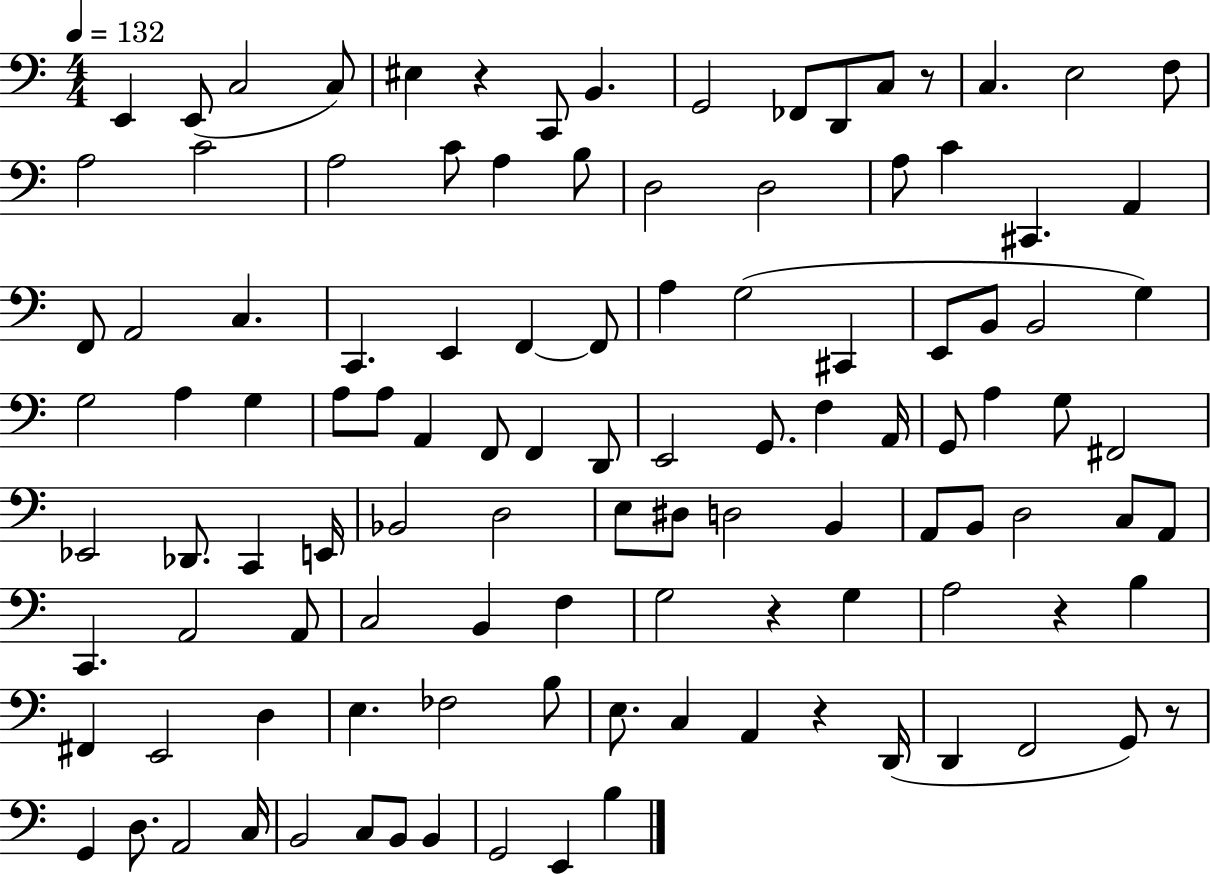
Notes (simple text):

E2/q E2/e C3/h C3/e E#3/q R/q C2/e B2/q. G2/h Fb2/e D2/e C3/e R/e C3/q. E3/h F3/e A3/h C4/h A3/h C4/e A3/q B3/e D3/h D3/h A3/e C4/q C#2/q. A2/q F2/e A2/h C3/q. C2/q. E2/q F2/q F2/e A3/q G3/h C#2/q E2/e B2/e B2/h G3/q G3/h A3/q G3/q A3/e A3/e A2/q F2/e F2/q D2/e E2/h G2/e. F3/q A2/s G2/e A3/q G3/e F#2/h Eb2/h Db2/e. C2/q E2/s Bb2/h D3/h E3/e D#3/e D3/h B2/q A2/e B2/e D3/h C3/e A2/e C2/q. A2/h A2/e C3/h B2/q F3/q G3/h R/q G3/q A3/h R/q B3/q F#2/q E2/h D3/q E3/q. Fb3/h B3/e E3/e. C3/q A2/q R/q D2/s D2/q F2/h G2/e R/e G2/q D3/e. A2/h C3/s B2/h C3/e B2/e B2/q G2/h E2/q B3/q